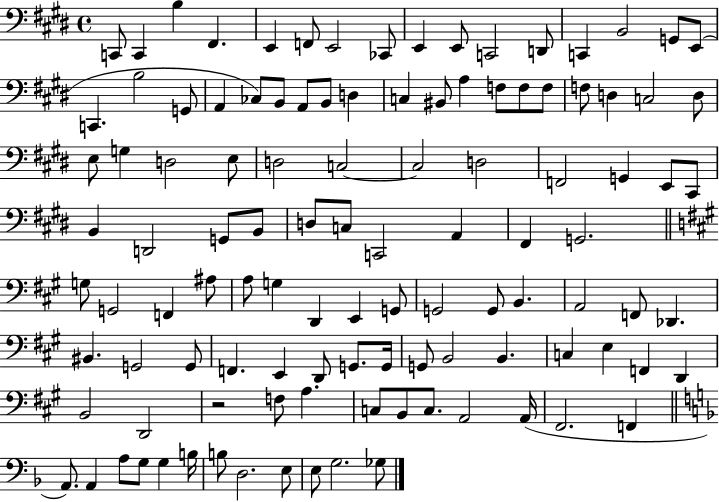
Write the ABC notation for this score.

X:1
T:
M:C
L:1/8
K:E clef=bass
=C,, =C,,2 B,2 F,,3 | E,,2 =F,, E,,4 _C,, | E,,2 E,, =C,,4 =D,, | =C,,2 B,,4 =G,, (E,, |
=C,,3 B,4 =G,, | A,,2 _C,) B,, A,, B,, =D,2 | =C,2 ^B,, A,2 =F, =F, =F, | =F, =D,2 =C,4 =D, |
E, =G,2 =D,4 E, | =D,4 =C,4- | =C,4 =D,4 | =F,,4 =G,,2 E,, C,, |
B,,2 =D,,4 =G,, B,, | =D, =C, =C,,4 A,,2 | F,,2 =G,,6 ||
K:A clef=bass
=G, =G,,4 =F,,2 ^A, | A, =G,2 D,,2 E,,2 =G,, | =G,,4 =G,, B,,3 | A,,4 =F,, _D,,3 |
^B,,3 =G,,4 =G,, | =F,,3 E,,2 D,, =G,,3/2 =G,,/2 | =G,, B,,4 B,,3 | =C,2 E,2 =F,,2 D,,2 |
B,,4 D,,4 | z4 =F, A,3 | =C, B,, =C,3/2 A,,4 (A,,/2 | F,,6 =F,,2 ||
K:Dm clef=bass
A,,3/2) A,,2 A, G, G,2 =B,/2 | =B, D,6 E, | E, G,6 _G, |]